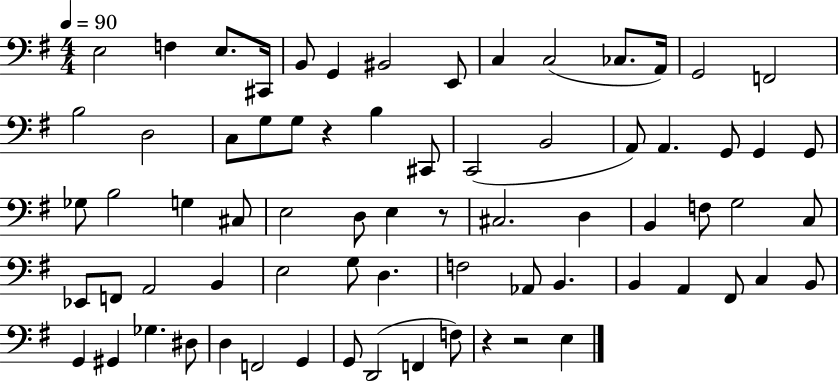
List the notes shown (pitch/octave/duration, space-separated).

E3/h F3/q E3/e. C#2/s B2/e G2/q B#2/h E2/e C3/q C3/h Cb3/e. A2/s G2/h F2/h B3/h D3/h C3/e G3/e G3/e R/q B3/q C#2/e C2/h B2/h A2/e A2/q. G2/e G2/q G2/e Gb3/e B3/h G3/q C#3/e E3/h D3/e E3/q R/e C#3/h. D3/q B2/q F3/e G3/h C3/e Eb2/e F2/e A2/h B2/q E3/h G3/e D3/q. F3/h Ab2/e B2/q. B2/q A2/q F#2/e C3/q B2/e G2/q G#2/q Gb3/q. D#3/e D3/q F2/h G2/q G2/e D2/h F2/q F3/e R/q R/h E3/q